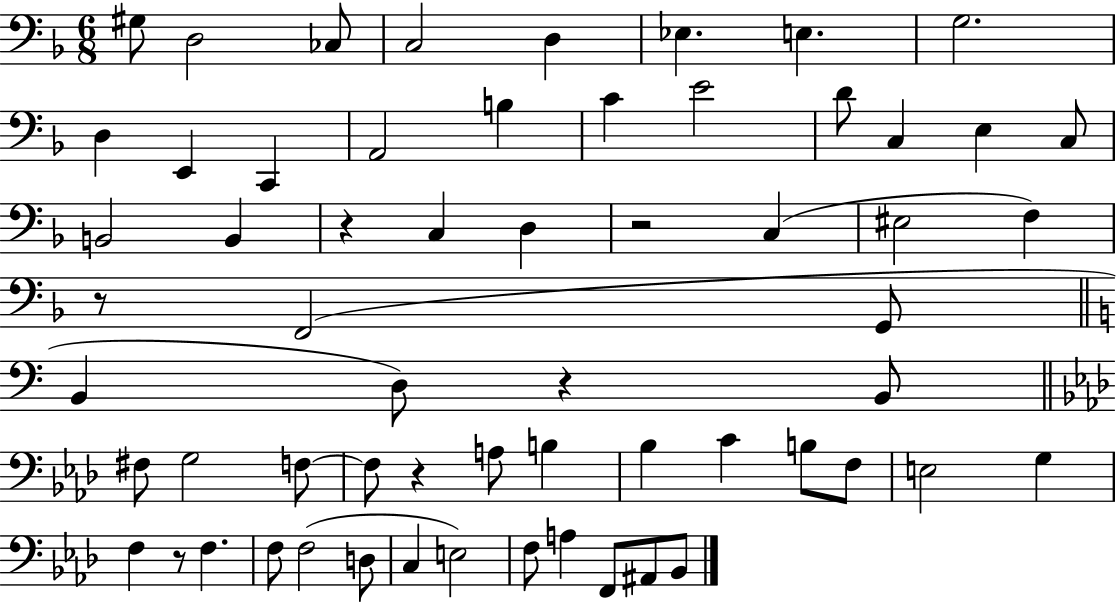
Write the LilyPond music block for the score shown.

{
  \clef bass
  \numericTimeSignature
  \time 6/8
  \key f \major
  gis8 d2 ces8 | c2 d4 | ees4. e4. | g2. | \break d4 e,4 c,4 | a,2 b4 | c'4 e'2 | d'8 c4 e4 c8 | \break b,2 b,4 | r4 c4 d4 | r2 c4( | eis2 f4) | \break r8 f,2( g,8 | \bar "||" \break \key a \minor b,4 d8) r4 b,8 | \bar "||" \break \key aes \major fis8 g2 f8~ | f8 r4 a8 b4 | bes4 c'4 b8 f8 | e2 g4 | \break f4 r8 f4. | f8 f2( d8 | c4 e2) | f8 a4 f,8 ais,8 bes,8 | \break \bar "|."
}